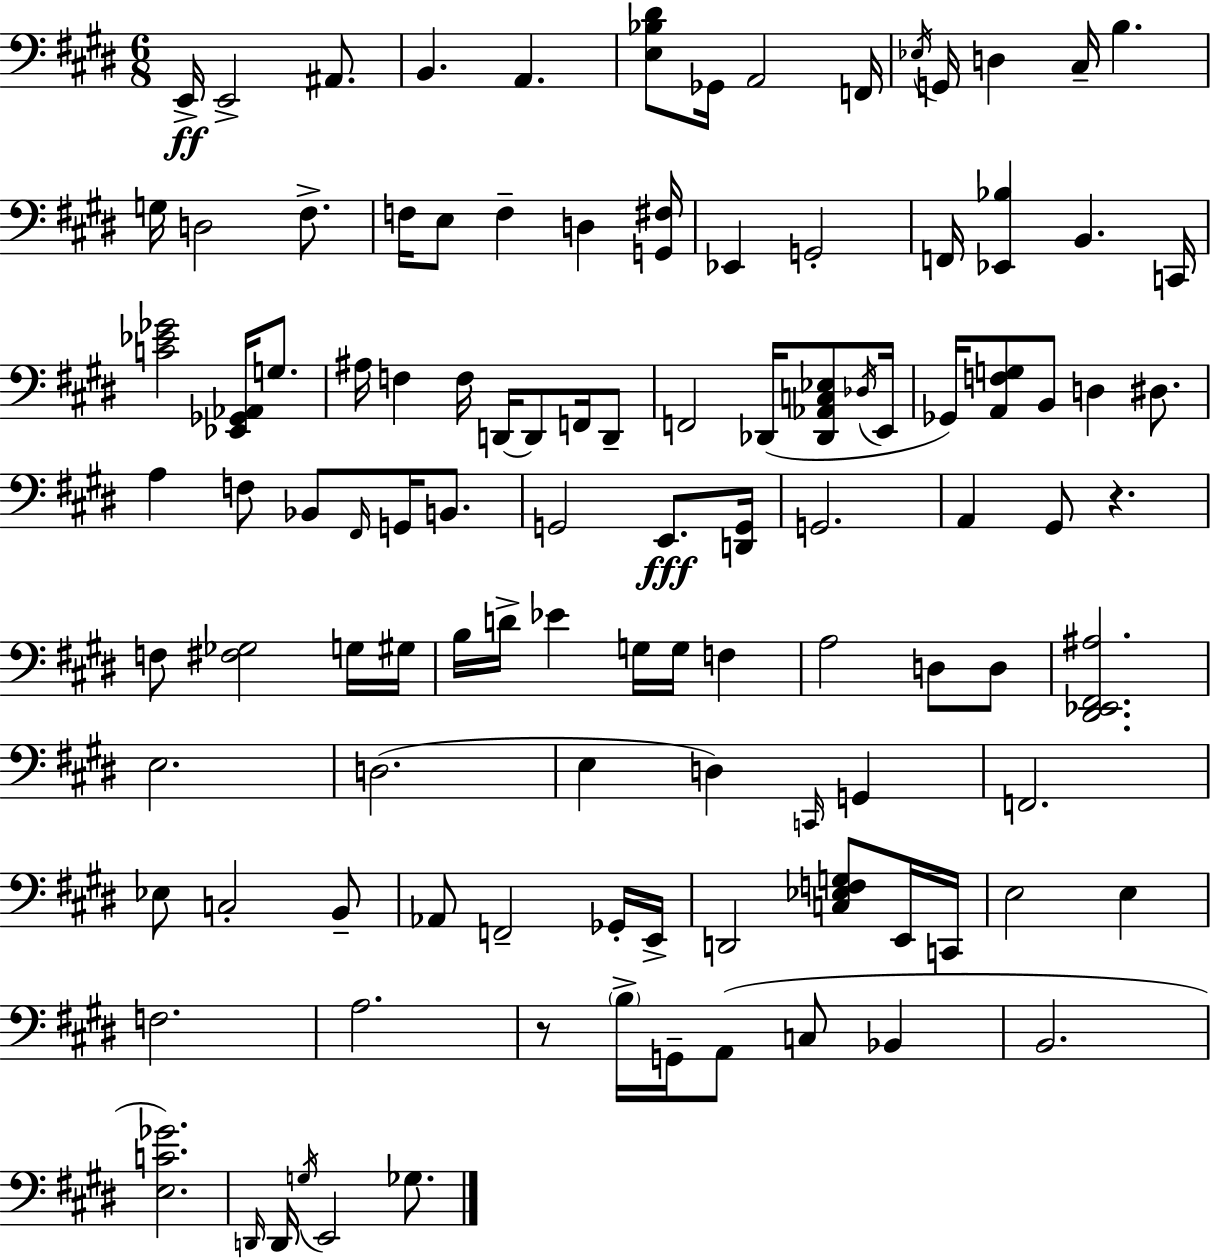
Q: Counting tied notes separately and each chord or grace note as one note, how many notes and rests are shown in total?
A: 110